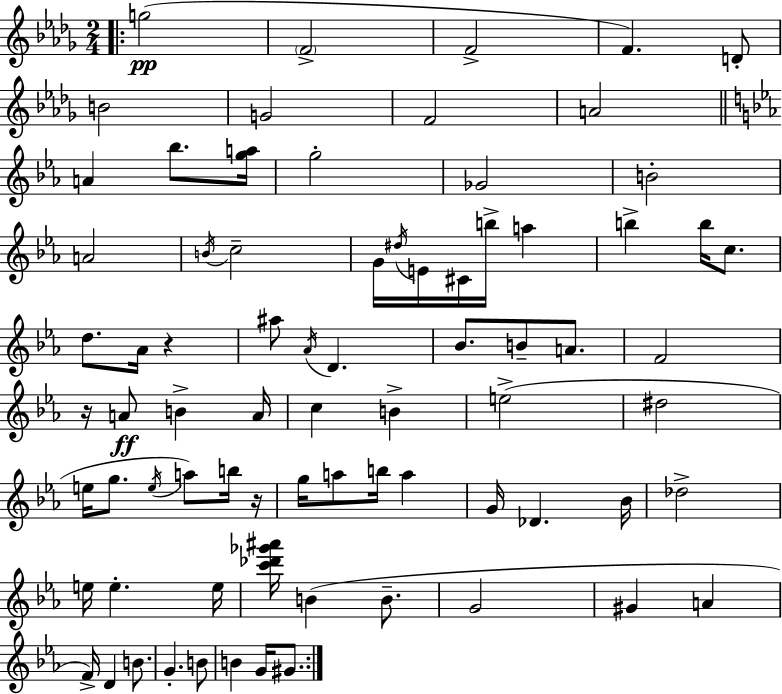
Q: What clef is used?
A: treble